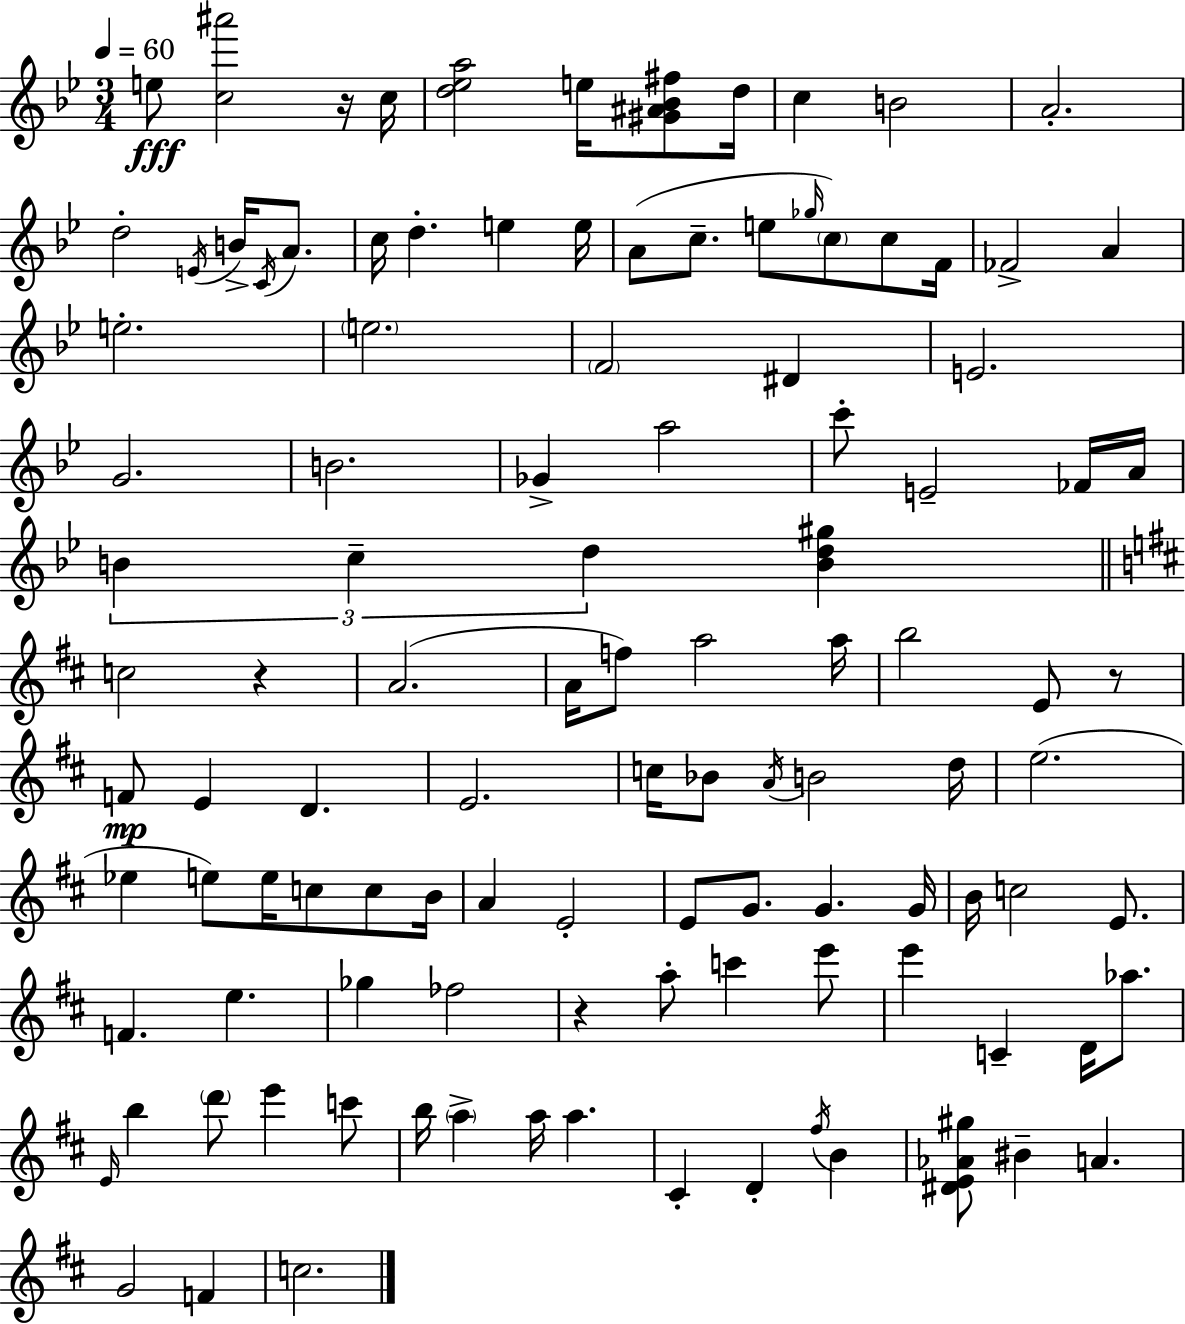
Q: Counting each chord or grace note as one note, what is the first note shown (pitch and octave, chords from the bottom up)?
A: E5